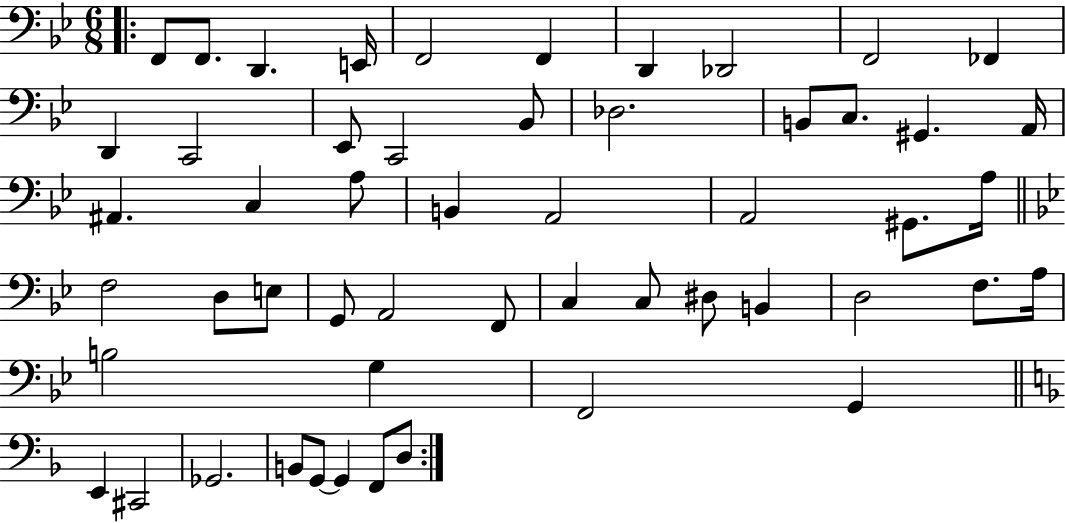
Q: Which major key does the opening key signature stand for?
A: Bb major